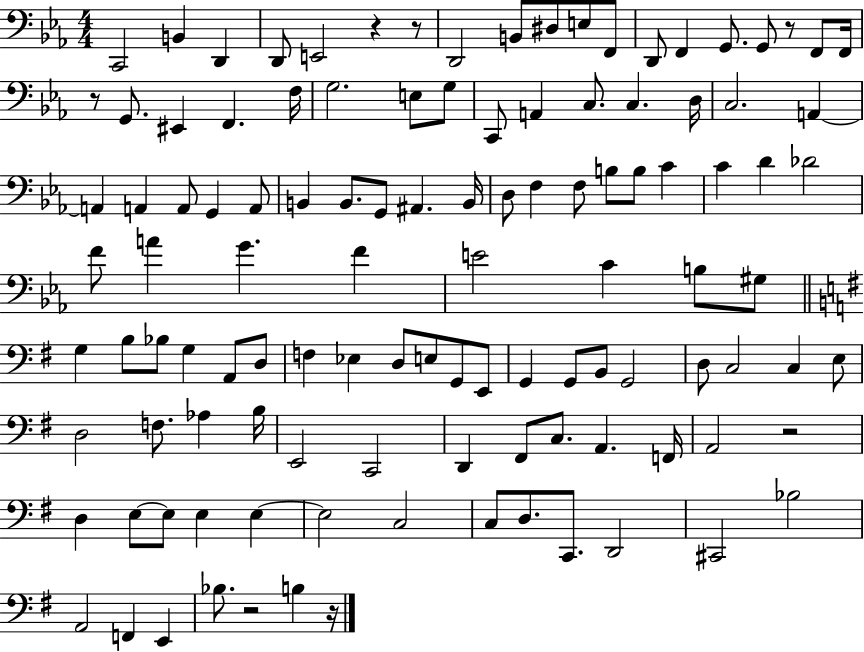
C2/h B2/q D2/q D2/e E2/h R/q R/e D2/h B2/e D#3/e E3/e F2/e D2/e F2/q G2/e. G2/e R/e F2/e F2/s R/e G2/e. E#2/q F2/q. F3/s G3/h. E3/e G3/e C2/e A2/q C3/e. C3/q. D3/s C3/h. A2/q A2/q A2/q A2/e G2/q A2/e B2/q B2/e. G2/e A#2/q. B2/s D3/e F3/q F3/e B3/e B3/e C4/q C4/q D4/q Db4/h F4/e A4/q G4/q. F4/q E4/h C4/q B3/e G#3/e G3/q B3/e Bb3/e G3/q A2/e D3/e F3/q Eb3/q D3/e E3/e G2/e E2/e G2/q G2/e B2/e G2/h D3/e C3/h C3/q E3/e D3/h F3/e. Ab3/q B3/s E2/h C2/h D2/q F#2/e C3/e. A2/q. F2/s A2/h R/h D3/q E3/e E3/e E3/q E3/q E3/h C3/h C3/e D3/e. C2/e. D2/h C#2/h Bb3/h A2/h F2/q E2/q Bb3/e. R/h B3/q R/s